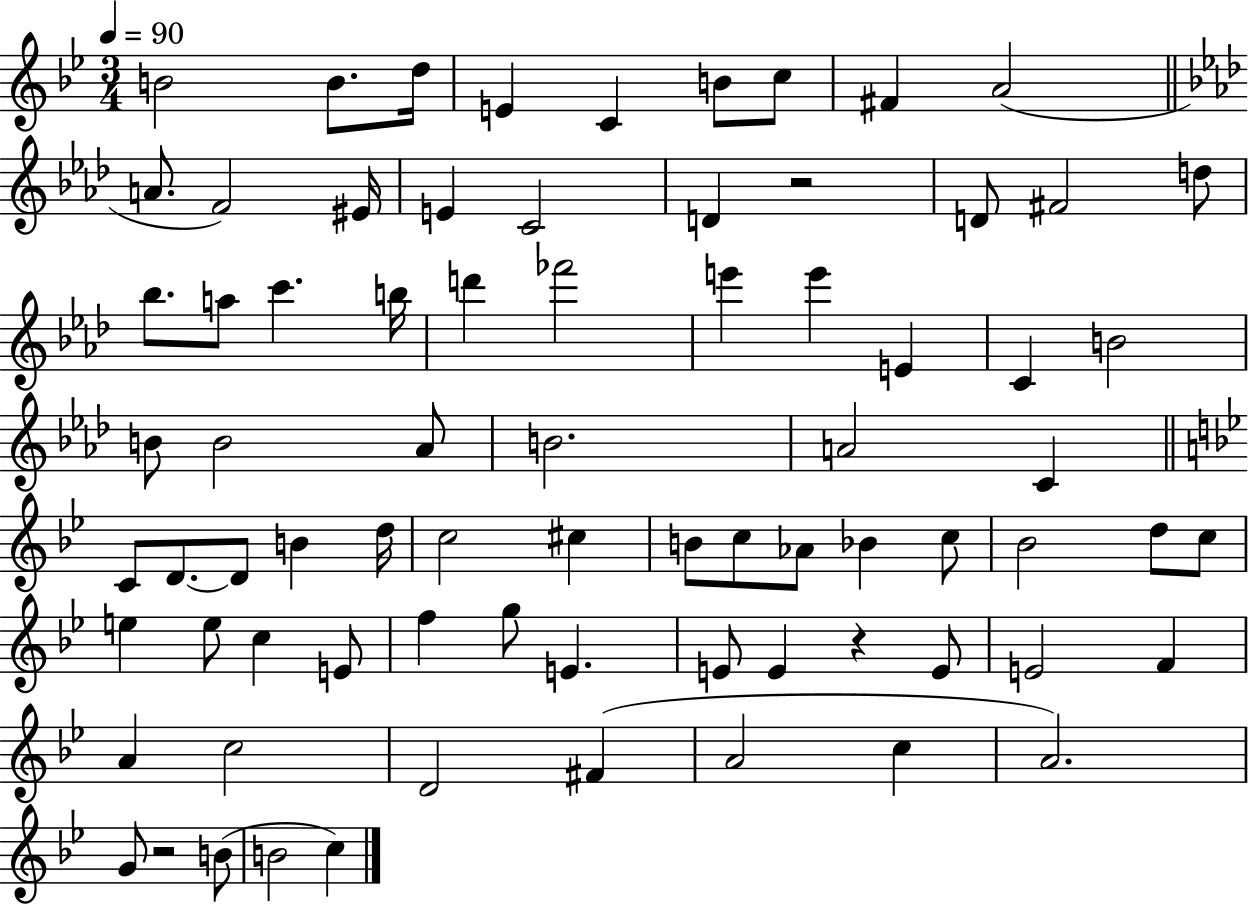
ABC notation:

X:1
T:
M:3/4
L:1/8
Q:1/4=90
K:Bb
=B4 =B3/2 d/2 | =E2 C2 =B c | ^F2 (A4 ||
K:Ab
=A3/2 F4) ^E/2 | =E2 C4 | =D2 z4 | =D ^F4 =d |
b3/2 =a c'3 =b/2 | =d'2 _f'4 | =e'2 =e'2 =E2 | C2 =B4 |
=B =B4 A | =B6 | =A4 C2 ||
K:Bb
C D3/2- D =B2 d/2 | c4 ^c2 | =B c _A _B2 c | B4 d c |
=e2 =e c2 =E | f2 g =E3 | =E =E2 z2 =E | =E4 F2 |
A2 c4 | D4 (^F2 | A4 c2 | A6) |
G z4 (=B | =B4 c2) |]